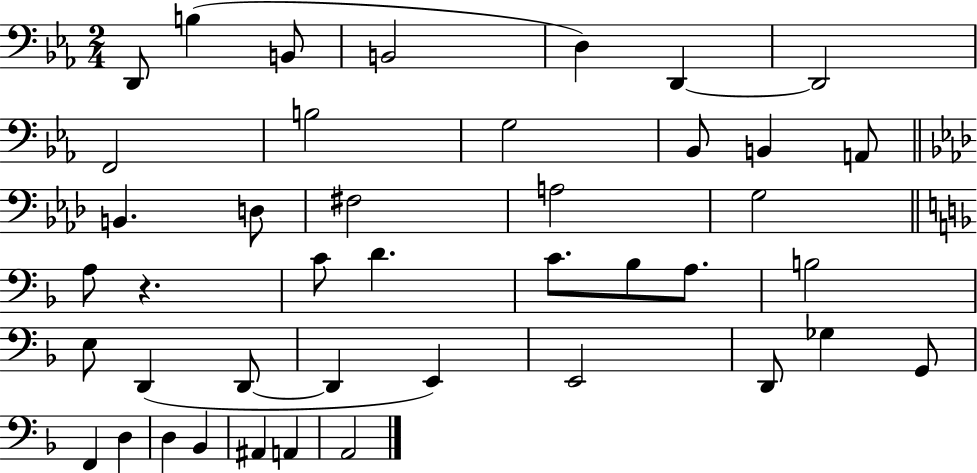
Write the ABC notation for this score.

X:1
T:
M:2/4
L:1/8
K:Eb clef=bass
D,, (=B,2 =B,, | =B,,4 | D,2) D,,2- | D,,4 |
F,,4 | =B,4 | G,4 | B,, =B,,2 =A,, ||
K:Ab clef=bass
=B,,3 =D, | ^F,4 | =A,4 | G,4 ||
K:F clef=bass
A, z3 | C D3 | C3/2 B, A,3/2 | =B,4 |
E, (D,,2 D,,- | D,,2 E,,2) | E,,4 | D,, _G,2 =G,, |
F,,2 D,2 | D,2 B,,2 | ^A,,2 =A,,2 | A,,4 |]